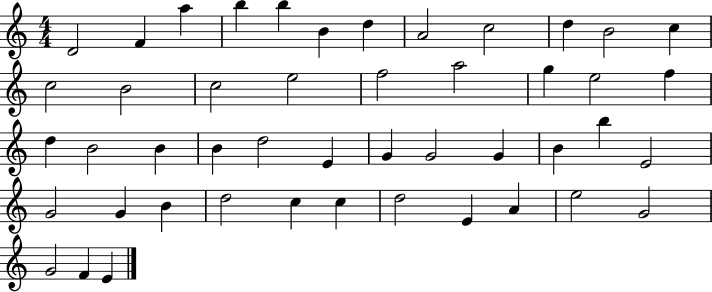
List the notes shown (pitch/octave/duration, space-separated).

D4/h F4/q A5/q B5/q B5/q B4/q D5/q A4/h C5/h D5/q B4/h C5/q C5/h B4/h C5/h E5/h F5/h A5/h G5/q E5/h F5/q D5/q B4/h B4/q B4/q D5/h E4/q G4/q G4/h G4/q B4/q B5/q E4/h G4/h G4/q B4/q D5/h C5/q C5/q D5/h E4/q A4/q E5/h G4/h G4/h F4/q E4/q